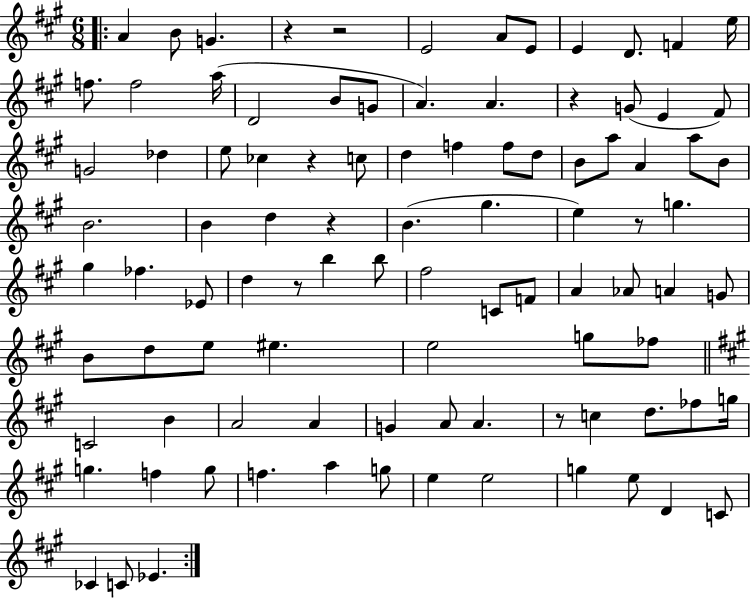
{
  \clef treble
  \numericTimeSignature
  \time 6/8
  \key a \major
  \repeat volta 2 { \bar ".|:" a'4 b'8 g'4. | r4 r2 | e'2 a'8 e'8 | e'4 d'8. f'4 e''16 | \break f''8. f''2 a''16( | d'2 b'8 g'8 | a'4.) a'4. | r4 g'8( e'4 fis'8) | \break g'2 des''4 | e''8 ces''4 r4 c''8 | d''4 f''4 f''8 d''8 | b'8 a''8 a'4 a''8 b'8 | \break b'2. | b'4 d''4 r4 | b'4.( gis''4. | e''4) r8 g''4. | \break gis''4 fes''4. ees'8 | d''4 r8 b''4 b''8 | fis''2 c'8 f'8 | a'4 aes'8 a'4 g'8 | \break b'8 d''8 e''8 eis''4. | e''2 g''8 fes''8 | \bar "||" \break \key a \major c'2 b'4 | a'2 a'4 | g'4 a'8 a'4. | r8 c''4 d''8. fes''8 g''16 | \break g''4. f''4 g''8 | f''4. a''4 g''8 | e''4 e''2 | g''4 e''8 d'4 c'8 | \break ces'4 c'8 ees'4. | }
}